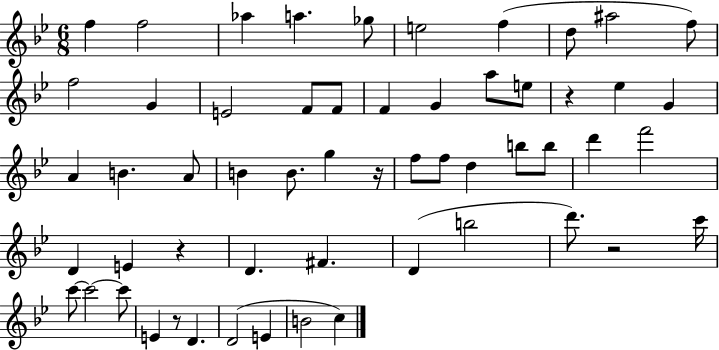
{
  \clef treble
  \numericTimeSignature
  \time 6/8
  \key bes \major
  f''4 f''2 | aes''4 a''4. ges''8 | e''2 f''4( | d''8 ais''2 f''8) | \break f''2 g'4 | e'2 f'8 f'8 | f'4 g'4 a''8 e''8 | r4 ees''4 g'4 | \break a'4 b'4. a'8 | b'4 b'8. g''4 r16 | f''8 f''8 d''4 b''8 b''8 | d'''4 f'''2 | \break d'4 e'4 r4 | d'4. fis'4. | d'4( b''2 | d'''8.) r2 c'''16 | \break c'''8~ c'''2~ c'''8 | e'4 r8 d'4. | d'2( e'4 | b'2 c''4) | \break \bar "|."
}